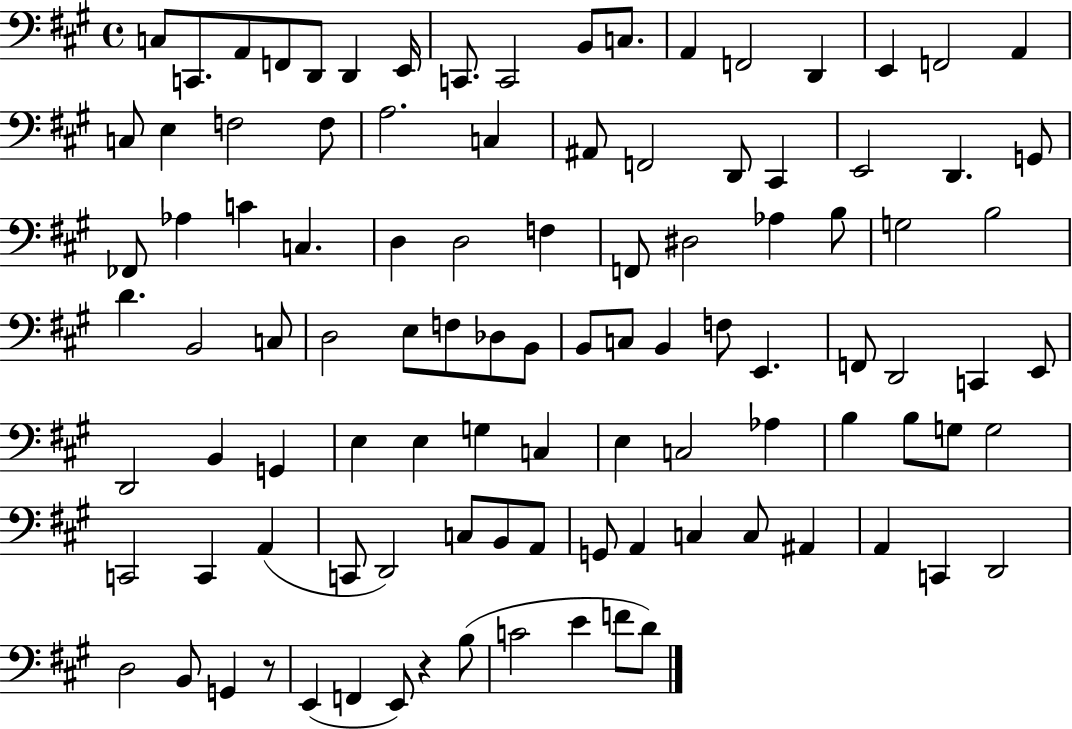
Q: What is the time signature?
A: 4/4